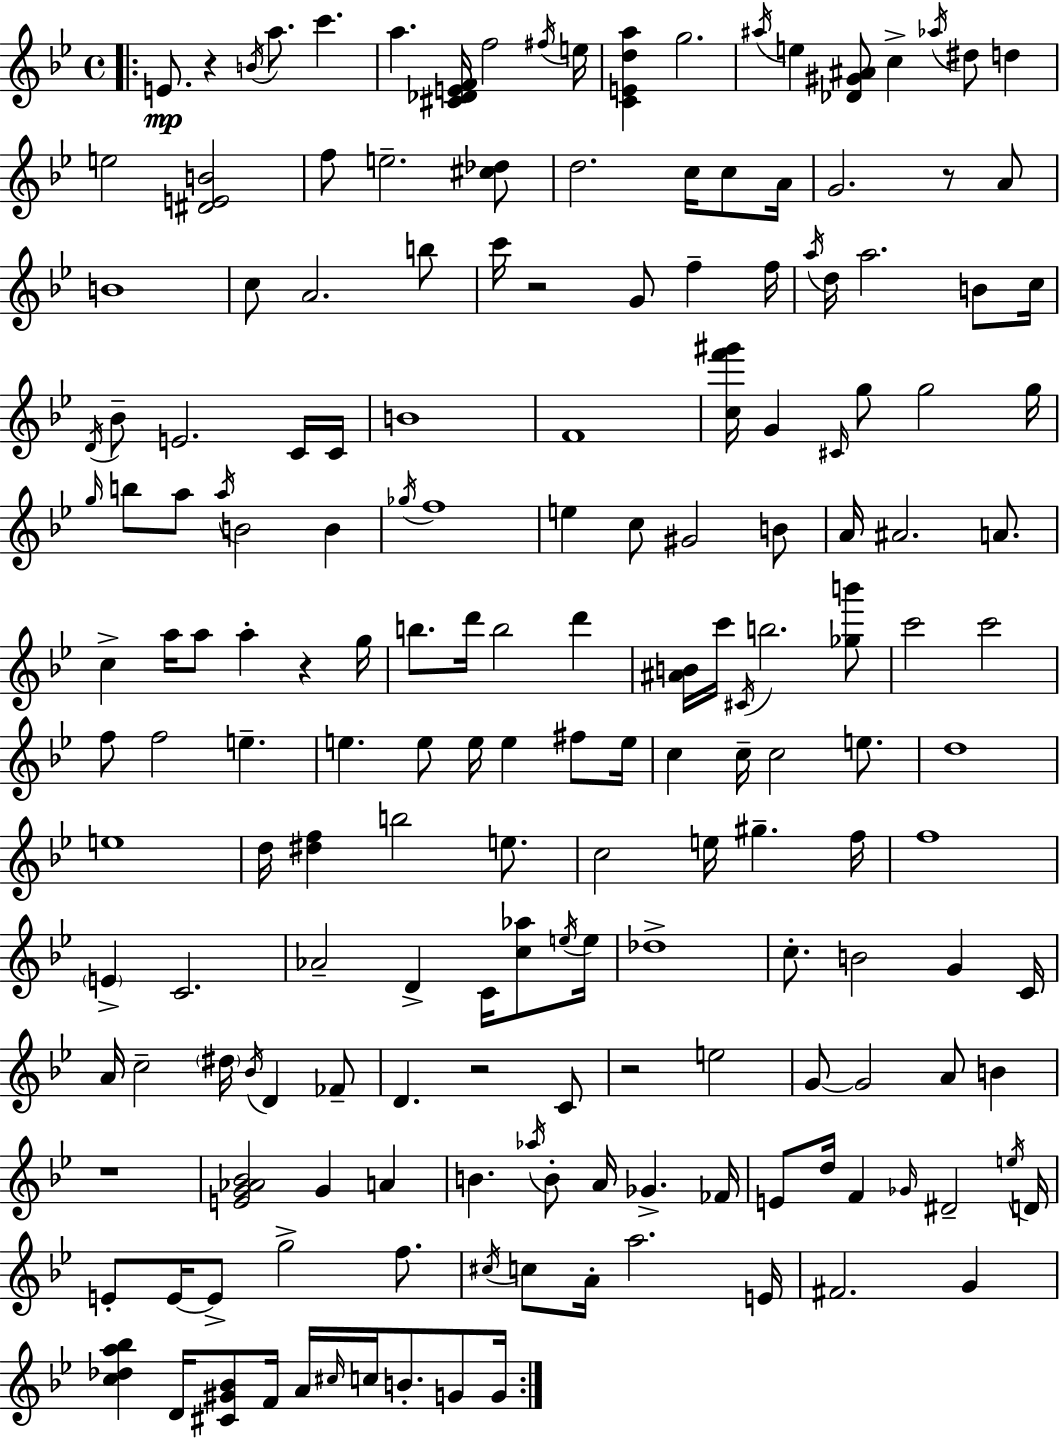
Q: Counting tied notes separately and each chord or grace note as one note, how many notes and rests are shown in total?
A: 181